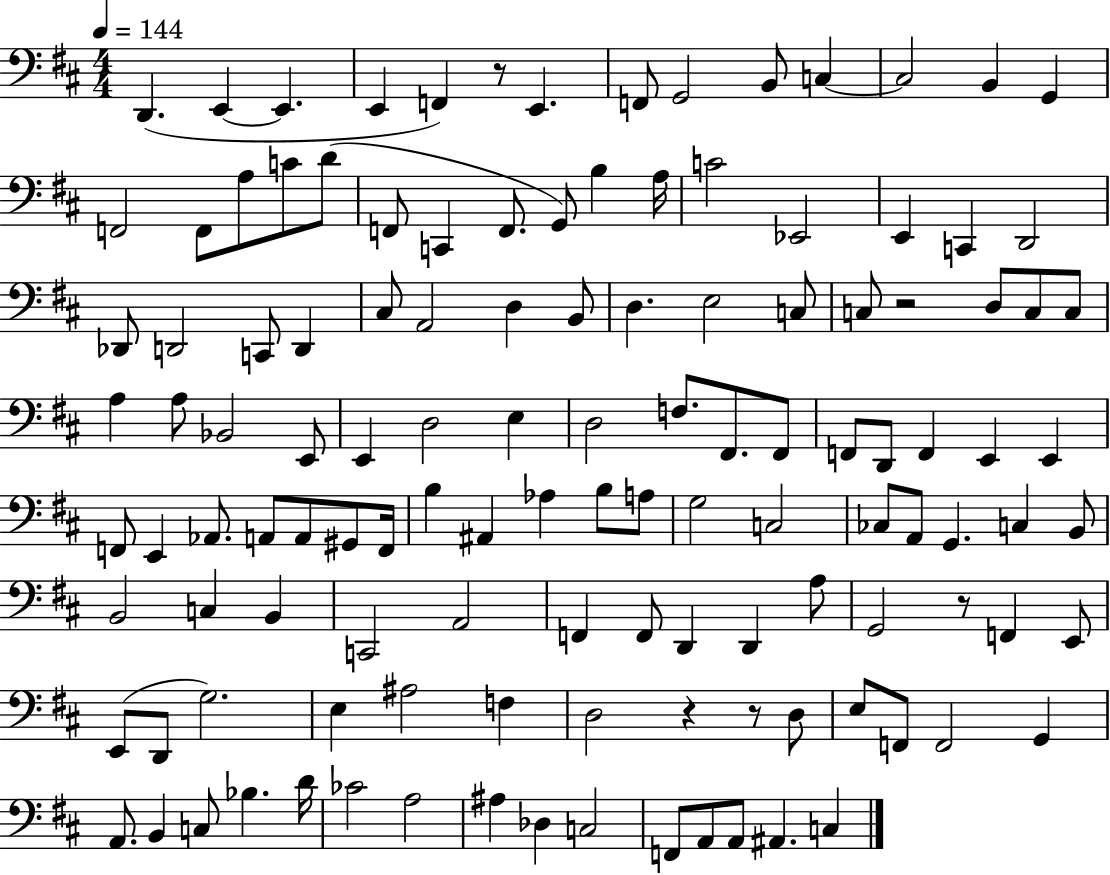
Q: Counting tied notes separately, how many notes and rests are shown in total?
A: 124